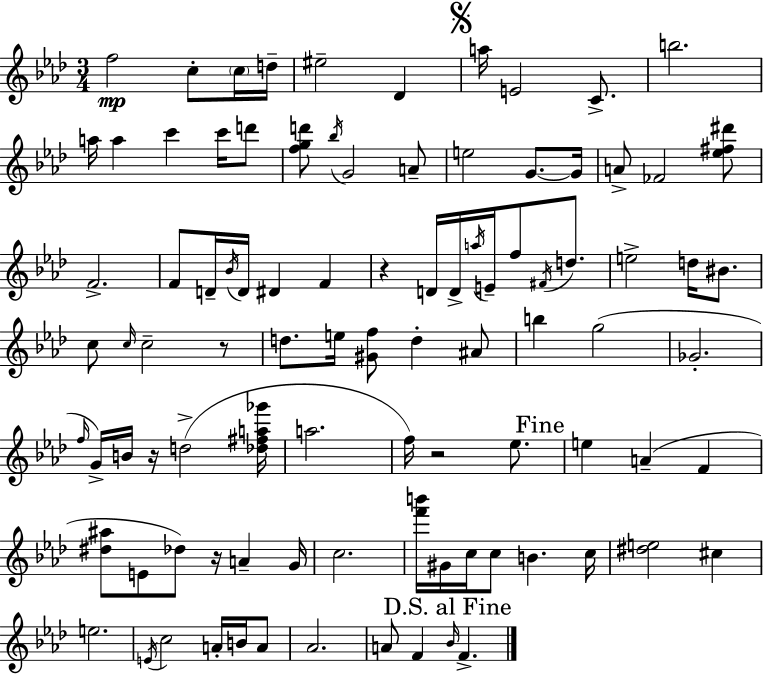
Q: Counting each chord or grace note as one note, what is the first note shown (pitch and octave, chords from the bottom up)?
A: F5